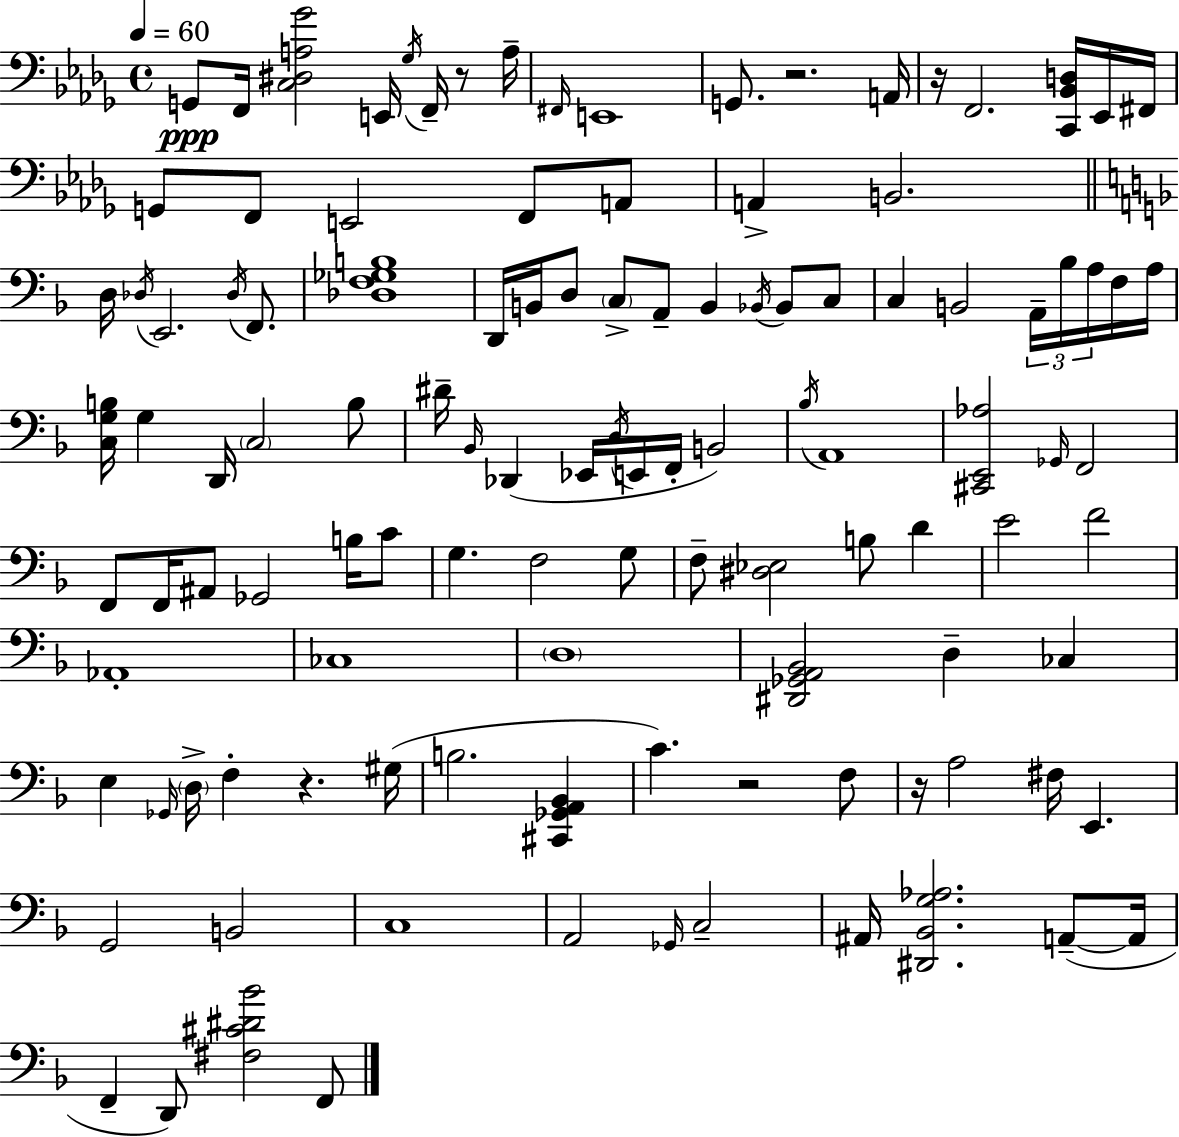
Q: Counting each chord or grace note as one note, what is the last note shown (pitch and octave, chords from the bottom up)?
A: F2